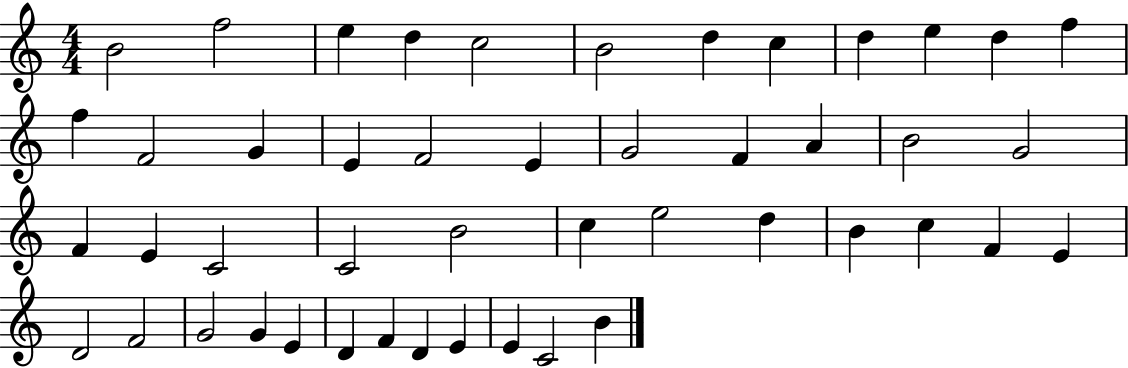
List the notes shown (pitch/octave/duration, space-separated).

B4/h F5/h E5/q D5/q C5/h B4/h D5/q C5/q D5/q E5/q D5/q F5/q F5/q F4/h G4/q E4/q F4/h E4/q G4/h F4/q A4/q B4/h G4/h F4/q E4/q C4/h C4/h B4/h C5/q E5/h D5/q B4/q C5/q F4/q E4/q D4/h F4/h G4/h G4/q E4/q D4/q F4/q D4/q E4/q E4/q C4/h B4/q